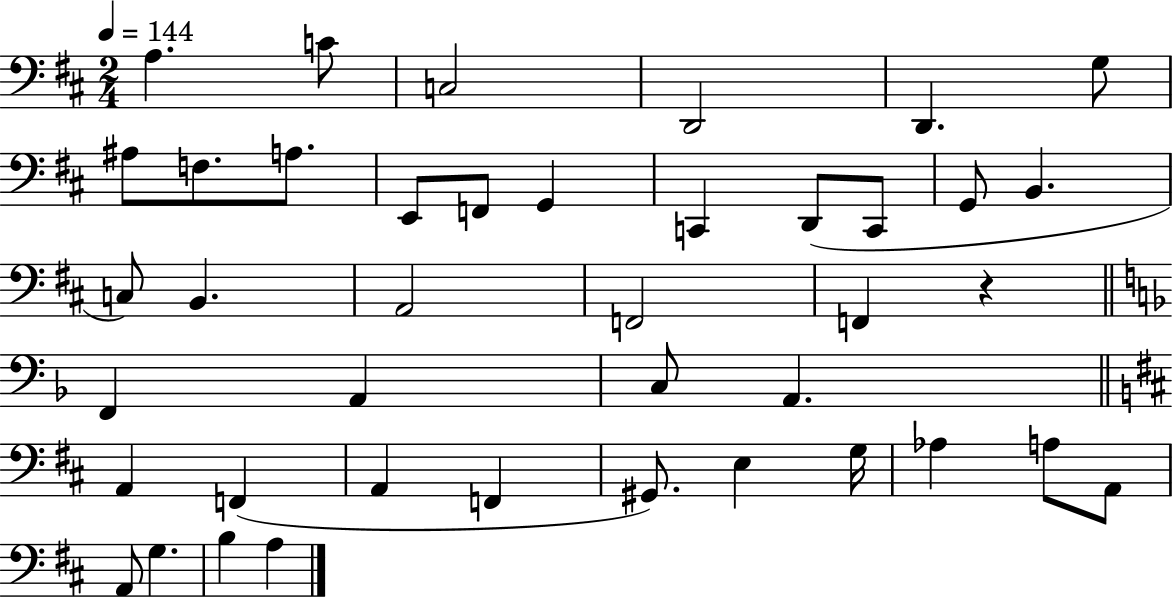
X:1
T:
M:2/4
L:1/8
Q:1/4=144
K:D clef=bass
A,3 =C | =C,4 | D,,4 | D,,3 G, |
^A, =F,3/2 =A,3/2 | E,, =F,, G,,2 | =C,,2 (D,, =C,, | G,, B,,3 |
=C,) B,,3 | A,,4 | =F,,4 | =F,,2 z2 ||
K:Dm clef=bass
F,,2 A,,2 | C, A,,3 ||
K:Bm clef=bass
A,,2 (=F,,2 | A,,2 =F,,2 | ^G,,3/2) E,2 =G,/2 | _A,2 =A, =A,, |
A,, G,3 | B,2 A,2 |]